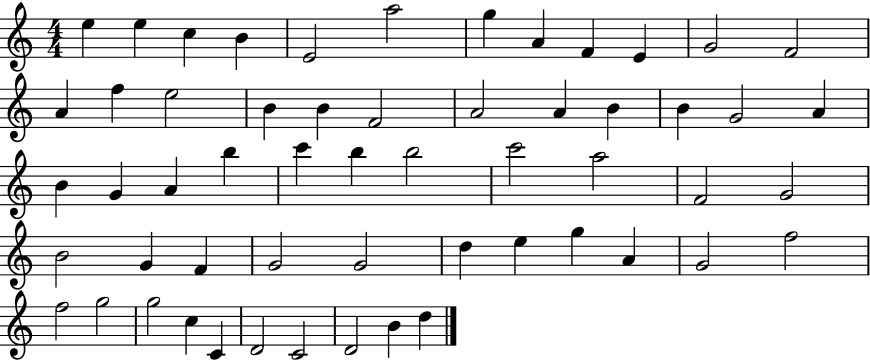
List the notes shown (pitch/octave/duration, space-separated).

E5/q E5/q C5/q B4/q E4/h A5/h G5/q A4/q F4/q E4/q G4/h F4/h A4/q F5/q E5/h B4/q B4/q F4/h A4/h A4/q B4/q B4/q G4/h A4/q B4/q G4/q A4/q B5/q C6/q B5/q B5/h C6/h A5/h F4/h G4/h B4/h G4/q F4/q G4/h G4/h D5/q E5/q G5/q A4/q G4/h F5/h F5/h G5/h G5/h C5/q C4/q D4/h C4/h D4/h B4/q D5/q